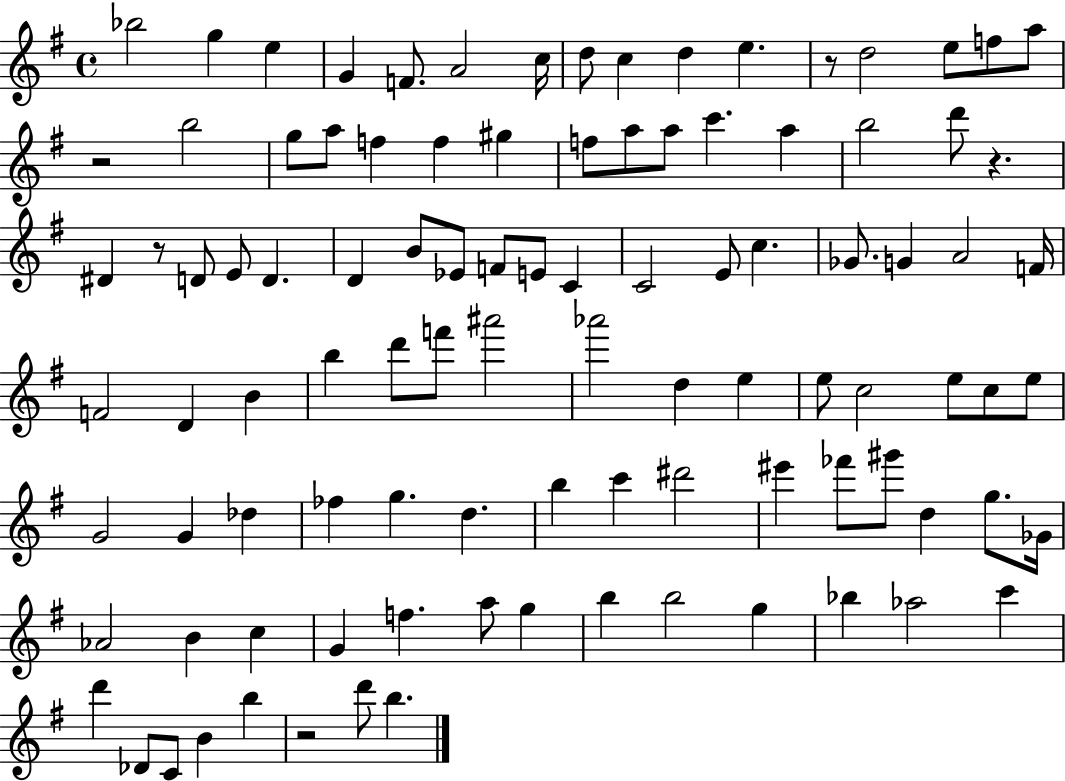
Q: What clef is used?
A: treble